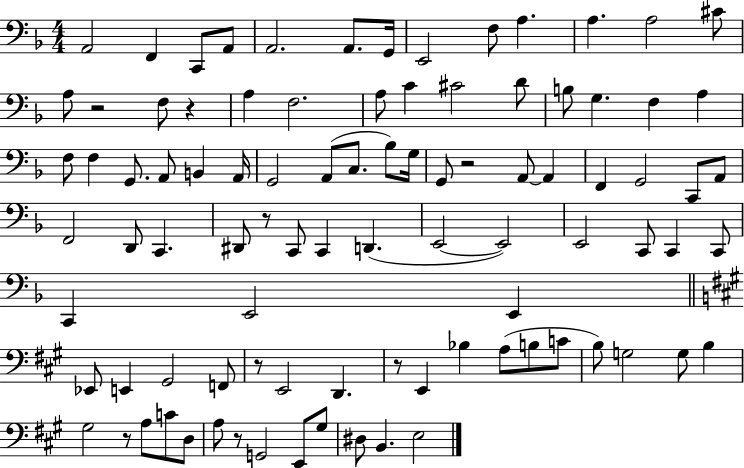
X:1
T:
M:4/4
L:1/8
K:F clef=bass
A,,4 F,,2 C,, A,, | A,,6 A,,3/2 G,,/2 | E,,4 F, A,3 | A,3 A,4 ^C |
A, z4 F, z2 | A,2 F,6 | A, C2 ^C4 D | =B, G,3 F,2 A,2 |
F, F,2 G,,3/2 A,, =B,,2 A,,/2 | G,,4 (A,, C,3/2 B,) G,/2 | G,, z4 A,,- A,,2 | F,,2 G,,4 C,, A,, |
F,,4 D,, C,,3 | ^D,, z C,, C,,2 (=D,,3 | E,,4- E,,4) | E,,4 C,, C,,2 C,, |
C,,2 E,,4 E,,2 ||
K:A clef=bass
_E,, =E,,2 G,,4 =F,, | z E,,4 D,,3 | z E,,2 _B,2 (A, =B, =C | B,) =G,4 =G, B,2 |
G,4 z A, =C D, | A, z =G,,4 E,, ^G, | ^D, B,,3 E,4 |]